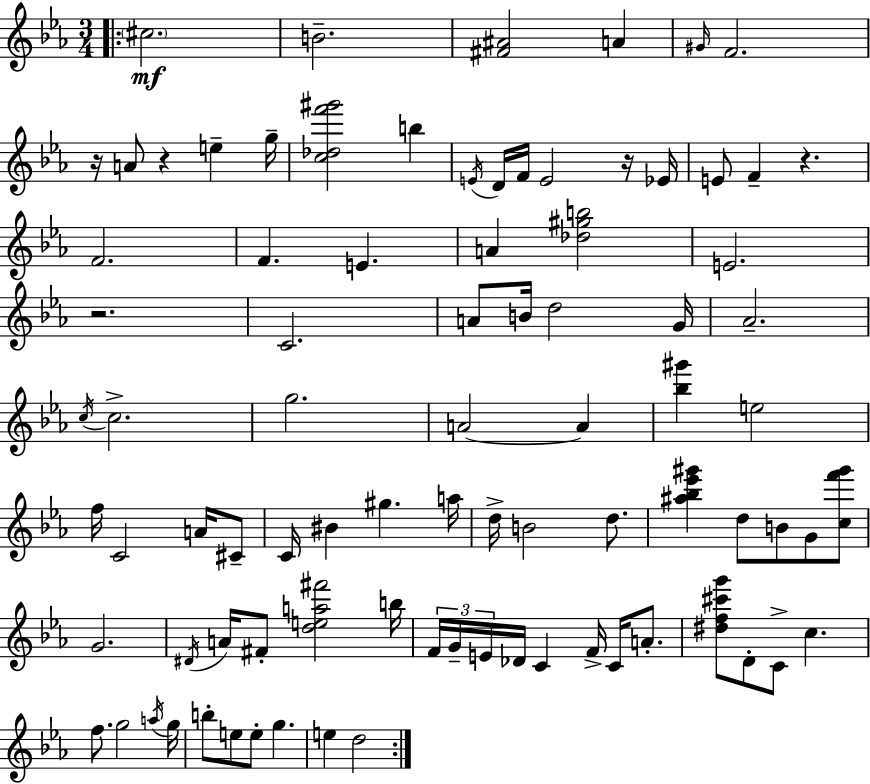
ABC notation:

X:1
T:
M:3/4
L:1/8
K:Cm
|: !mf!^c6 | !tenuto!=B6 | [^F^A]4 =A2 | {^G/2} F6 |
z/2 =A z2 !tenuto!=e2 !tenuto!g/2 | [c_df'^g']4 =b2 | {/=E/2} D/2 F/2 =E4 z/2 _E/2 | =E !tenuto!F2 z3 |
F6 | F3 =E3 | =A2 [_d^g=b]4 | =E6 |
z6 | C6 | =A =B/2 d4 G/2 | !tenuto!A6 |
{/c/2} !accent!c6 | g6 | =A4- =A2 | [b^g']2 =e4 |
f/2 C4 =A/2 !tenuto!^C | C/2 ^B2 ^g3 =a/2 | !accent!d/2 =B4 d3/2 | [^abe'^g']2 d =B =G [cf'^g'] |
G6 | {/^D/2} =A/2 .^F [=d=e=a^f']4 =b/2 | (3F/2 !tenuto!G/2 =E/2 _D/2 C2 !accent!F/2 C/2 .=A3/2 | [^df^c'g'] .=D !accent!=C =c3 |
f3/2 g4 {/=a/2} g/2 | .=b =e .=e g3 | =e2 d4 :|